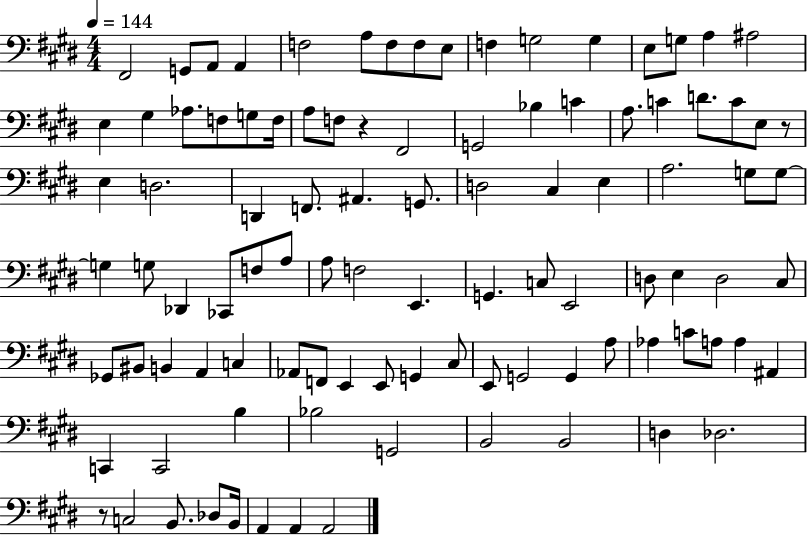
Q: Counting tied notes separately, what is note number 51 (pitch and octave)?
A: A3